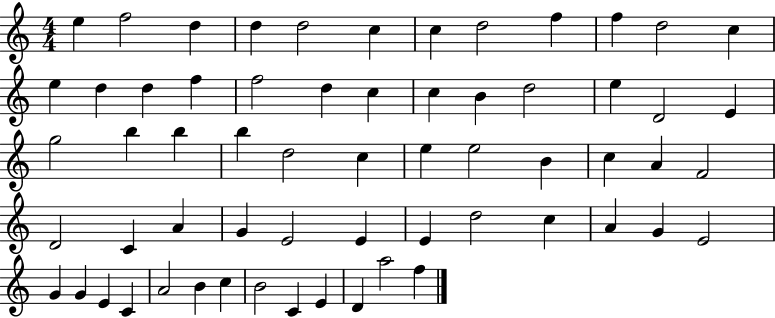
{
  \clef treble
  \numericTimeSignature
  \time 4/4
  \key c \major
  e''4 f''2 d''4 | d''4 d''2 c''4 | c''4 d''2 f''4 | f''4 d''2 c''4 | \break e''4 d''4 d''4 f''4 | f''2 d''4 c''4 | c''4 b'4 d''2 | e''4 d'2 e'4 | \break g''2 b''4 b''4 | b''4 d''2 c''4 | e''4 e''2 b'4 | c''4 a'4 f'2 | \break d'2 c'4 a'4 | g'4 e'2 e'4 | e'4 d''2 c''4 | a'4 g'4 e'2 | \break g'4 g'4 e'4 c'4 | a'2 b'4 c''4 | b'2 c'4 e'4 | d'4 a''2 f''4 | \break \bar "|."
}